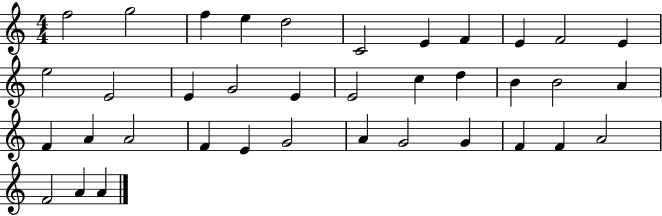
F5/h G5/h F5/q E5/q D5/h C4/h E4/q F4/q E4/q F4/h E4/q E5/h E4/h E4/q G4/h E4/q E4/h C5/q D5/q B4/q B4/h A4/q F4/q A4/q A4/h F4/q E4/q G4/h A4/q G4/h G4/q F4/q F4/q A4/h F4/h A4/q A4/q